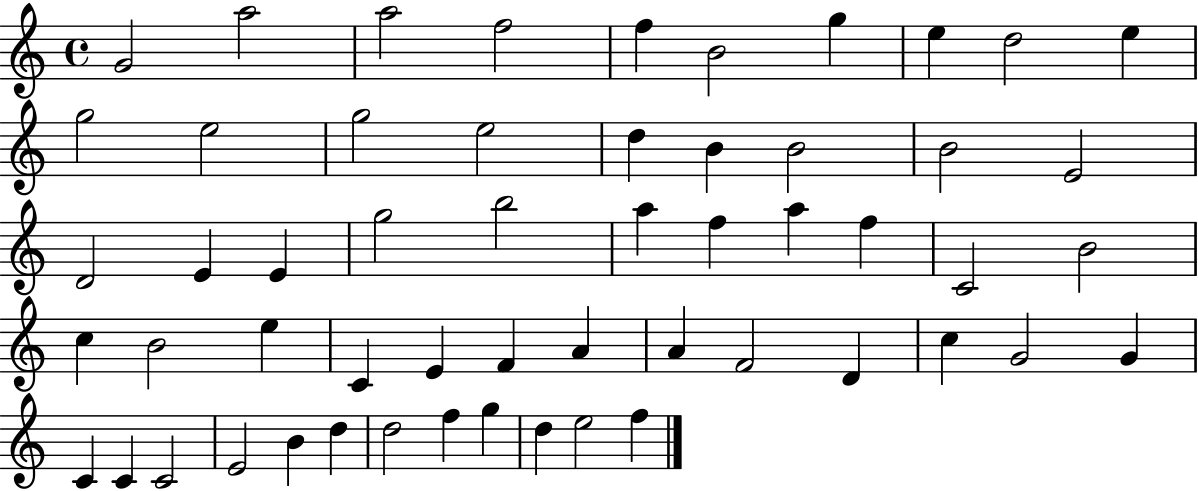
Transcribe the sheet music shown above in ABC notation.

X:1
T:
M:C
L:1/8
K:C
G4 a4 | a4 f4 | f2 B4 g2 | e2 d4 e2 |
g4 e4 | g4 e4 | d2 B2 B4 | B4 E4 |
D4 E2 E2 | g4 b4 | a2 f2 a2 f2 | C4 B4 |
c2 B4 e2 | C2 E2 F2 A2 | A2 F4 D2 | c2 G4 G2 |
C2 C2 C4 | E4 B2 d2 | d4 f2 g2 | d2 e4 f2 |]